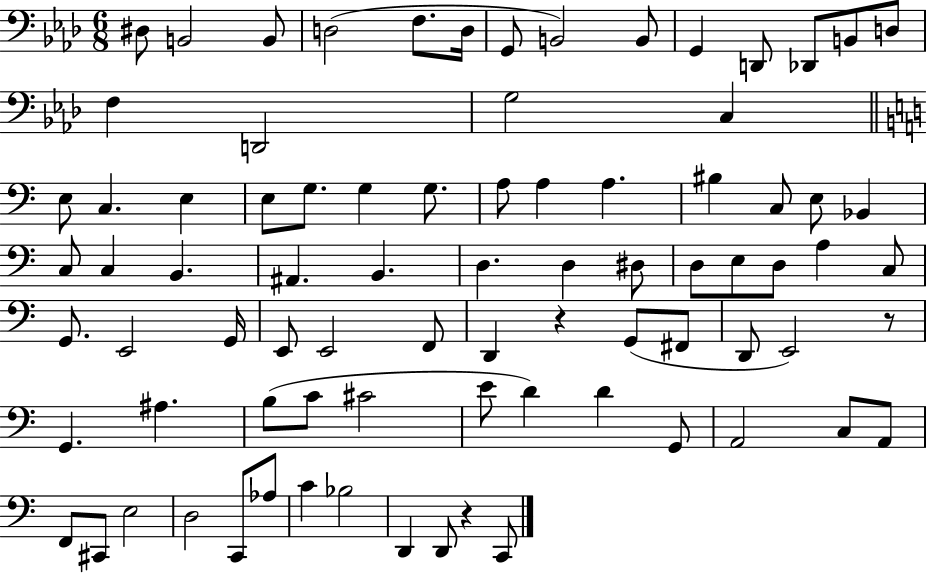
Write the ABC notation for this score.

X:1
T:
M:6/8
L:1/8
K:Ab clef=bass
^D, =B,,4 =B,, | (=D,4 F,3/2 =D,/2 | G,, =B,,4) =B,, | G,,2 =D,, _D,, =B,, =D, |
F,2 =D,,4 | G,4 C,2 ||
K:C clef=bass
E, C,3 E,2 | E, G,3/2 G,2 G,3/2 | A, A,2 A,3 | ^B,2 C, E, _B,,2 |
C, C,2 B,,3 | ^A,,3 B,,3 | D,3 D,2 ^D, | D, E, D, A,2 C, |
G,,3/2 E,,4 G,,/2 | E,, E,,4 F,, | D,,2 z2 (G,, ^F,, | D,, E,,4) z |
G,,3 ^A,3 | (B, C ^C4 | E D2) D2 G,, | A,,4 C, A,, |
F,, ^C,, E,4 | D,4 C,, _A, | C2 _B,4 | D,,2 D,, z2 C,, |]